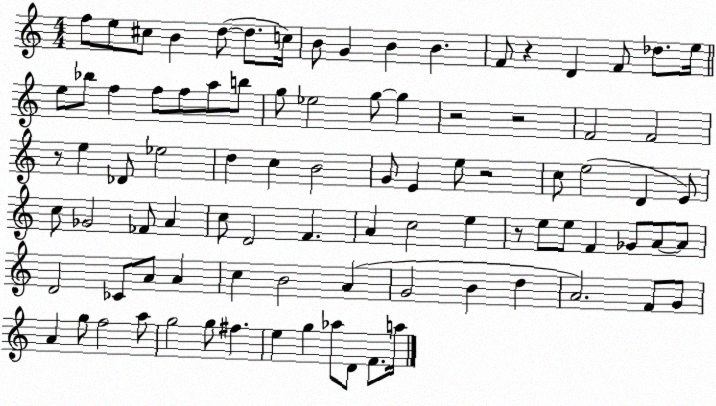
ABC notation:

X:1
T:
M:4/4
L:1/8
K:C
f e ^c B2 (d- d3/2 =c/2) | B G2 B2 B3 | F z2 D2 F _d3/2 e/2 ||
K:Am
e _b f2 f f a =b | g _e4 g- g2 | z4 z4 | F4 F4 |
z e2 _D _e4 | d2 c2 B4 | G E2 e z4 | c (e4 D2 E) |
c _G4 _F A2 | c D4 F3 | A2 c4 e2 | z e e F2 _G A- A |
D4 _C A A2 | c2 B4 (A2 | G4 B2 d2 | A6) F G |
A2 g f4 a | g4 g ^f3 | e2 g2 _a D F3/2 =a/2 |]